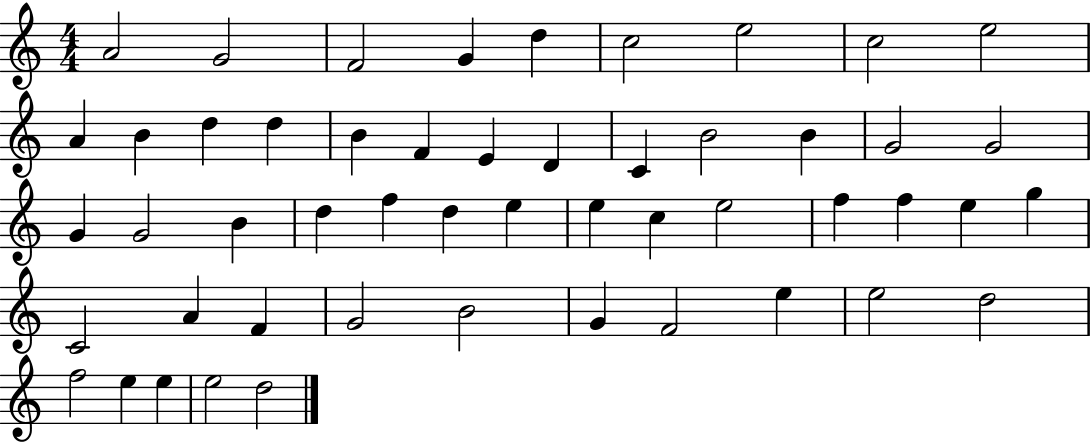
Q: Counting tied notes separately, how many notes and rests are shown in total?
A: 51